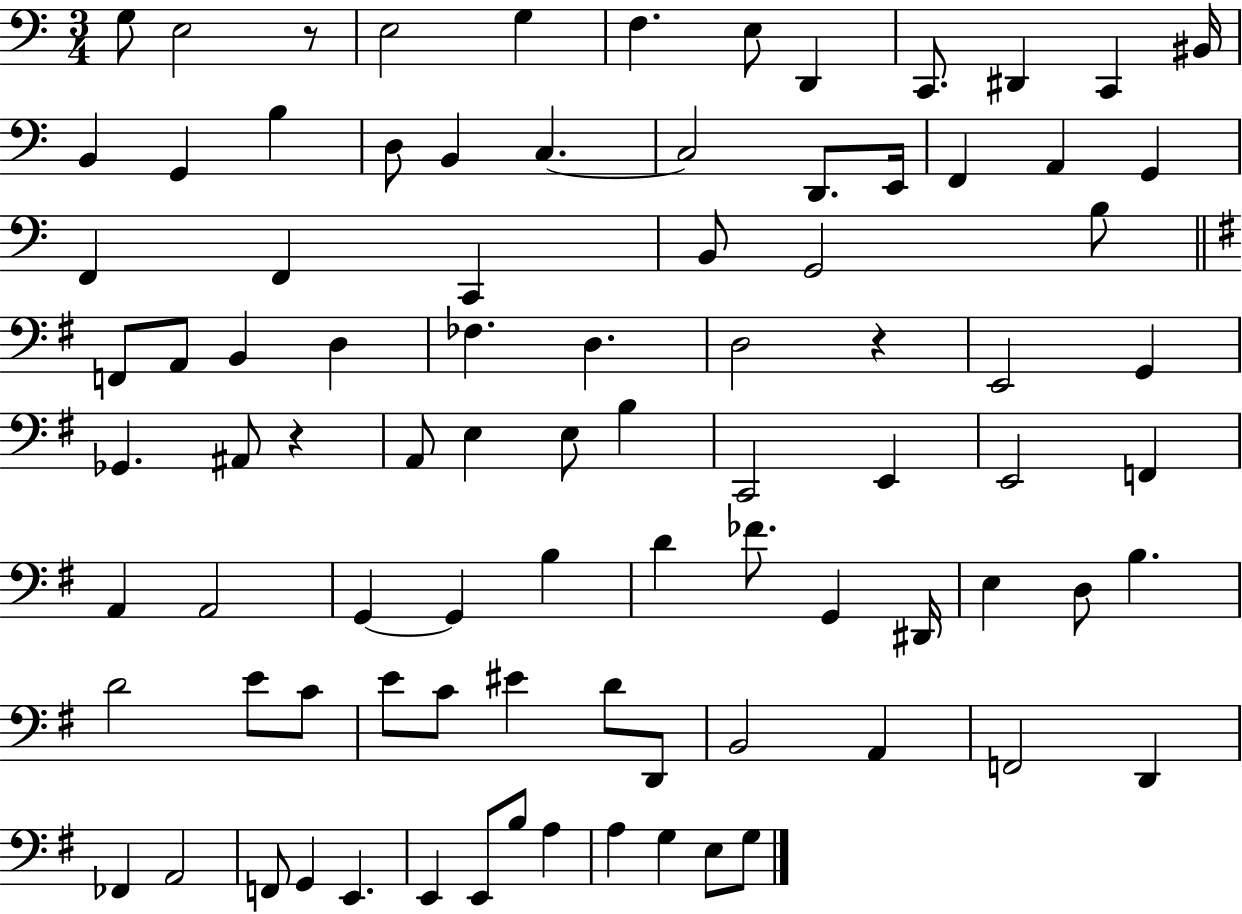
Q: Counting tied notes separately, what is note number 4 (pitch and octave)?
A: G3